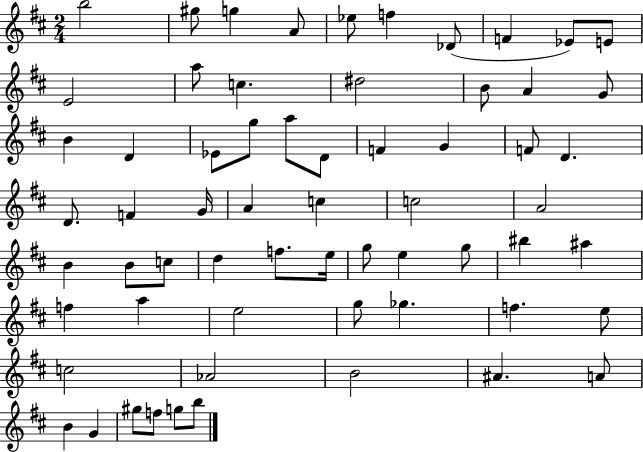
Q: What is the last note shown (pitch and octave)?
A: B5